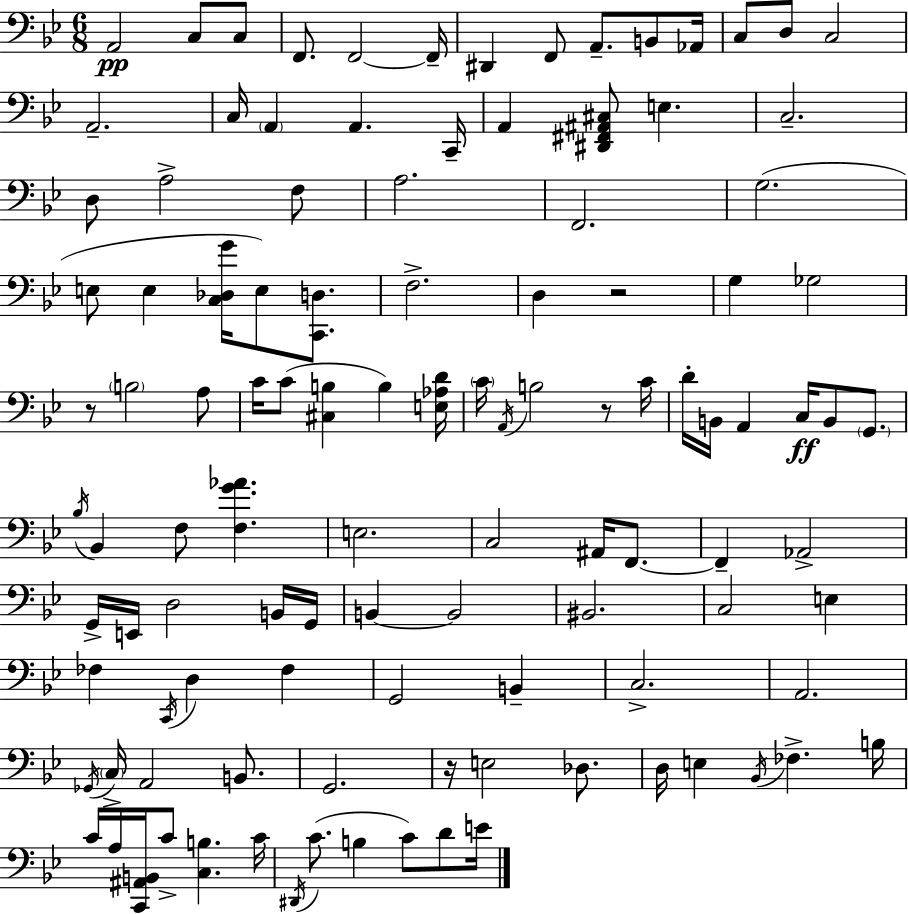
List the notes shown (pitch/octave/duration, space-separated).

A2/h C3/e C3/e F2/e. F2/h F2/s D#2/q F2/e A2/e. B2/e Ab2/s C3/e D3/e C3/h A2/h. C3/s A2/q A2/q. C2/s A2/q [D#2,F#2,A#2,C#3]/e E3/q. C3/h. D3/e A3/h F3/e A3/h. F2/h. G3/h. E3/e E3/q [C3,Db3,G4]/s E3/e [C2,D3]/e. F3/h. D3/q R/h G3/q Gb3/h R/e B3/h A3/e C4/s C4/e [C#3,B3]/q B3/q [E3,Ab3,D4]/s C4/s {A2/s} B3/h R/e C4/s D4/s B2/s A2/q C3/s B2/e G2/e. {Bb3/s} Bb2/q F3/e [F3,G4,Ab4]/q. E3/h. C3/h A#2/s F2/e. F2/q Ab2/h G2/s E2/s D3/h B2/s G2/s B2/q B2/h B#2/h. C3/h E3/q Fb3/q {C2/s} D3/q Fb3/q G2/h B2/q C3/h. A2/h. {Gb2/s} C3/s A2/h B2/e. G2/h. R/s E3/h Db3/e. D3/s E3/q {Bb2/s} Fb3/q. B3/s C4/s A3/s [C2,A#2,B2]/s C4/e [C3,B3]/q. C4/s {D#2/s} C4/e. B3/q C4/e D4/e E4/s